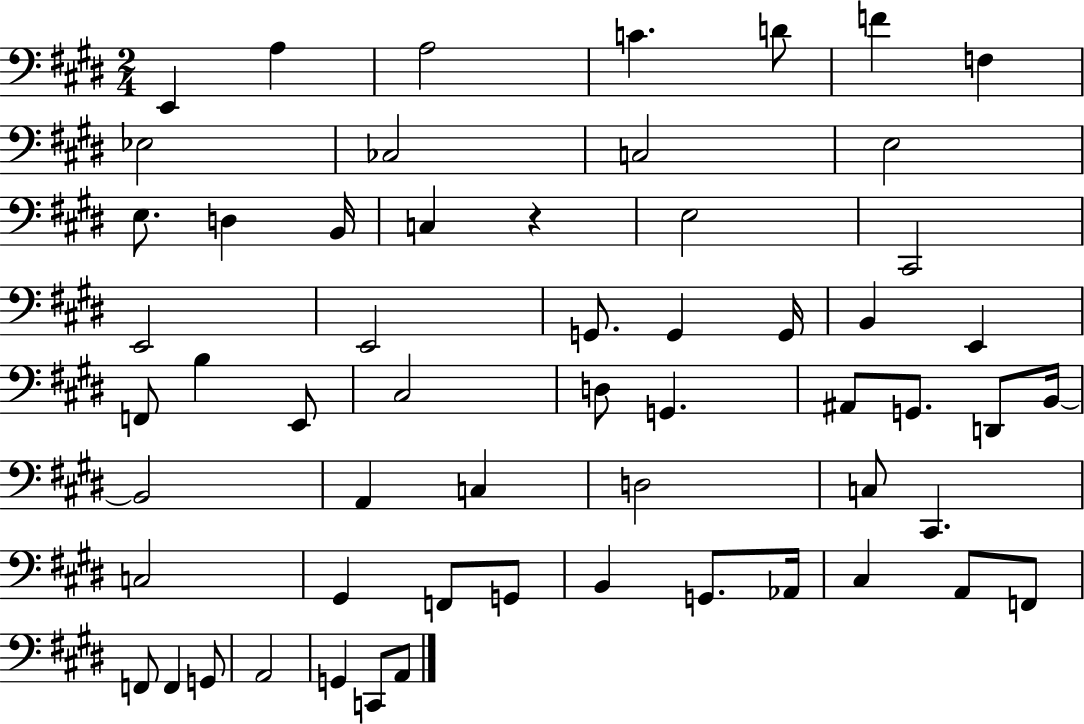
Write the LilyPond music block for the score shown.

{
  \clef bass
  \numericTimeSignature
  \time 2/4
  \key e \major
  e,4 a4 | a2 | c'4. d'8 | f'4 f4 | \break ees2 | ces2 | c2 | e2 | \break e8. d4 b,16 | c4 r4 | e2 | cis,2 | \break e,2 | e,2 | g,8. g,4 g,16 | b,4 e,4 | \break f,8 b4 e,8 | cis2 | d8 g,4. | ais,8 g,8. d,8 b,16~ | \break b,2 | a,4 c4 | d2 | c8 cis,4. | \break c2 | gis,4 f,8 g,8 | b,4 g,8. aes,16 | cis4 a,8 f,8 | \break f,8 f,4 g,8 | a,2 | g,4 c,8 a,8 | \bar "|."
}